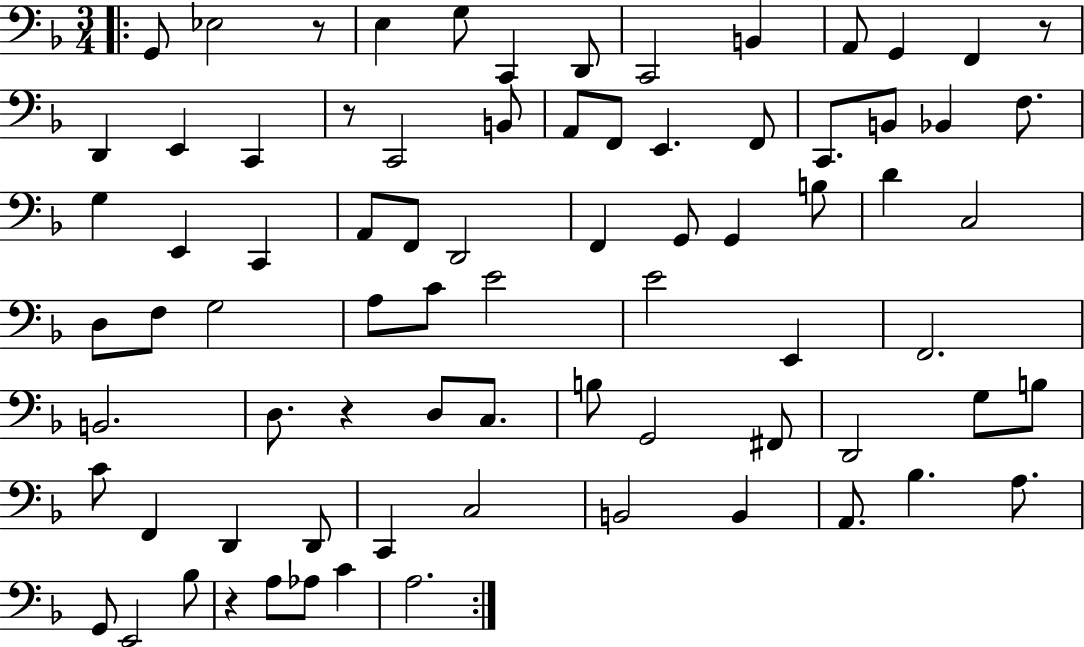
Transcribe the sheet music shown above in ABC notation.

X:1
T:
M:3/4
L:1/8
K:F clef=bass
|: G,, _E,4 z | E,2 G, C,,2 D,, | C,,4 =B,,2 | A,, G,,2 F,,2 z |
D,,2 E,,2 C,,2 | z C,,4 =B,, | A,, F,, E,,3 F,, | C,,3/2 =B,, _B,,2 F,3/2 |
G,2 E,,2 C,,2 | A,, F,, D,,4 | F,,2 G,, G,,2 =B, | D2 C,4 |
D, F, G,4 | A, C E4 | E4 E,,2 | F,,6 |
=B,,6 | D,3/2 z2 D, C,3/2 | =B, G,,4 ^F,, | D,,4 G, =B, |
C F,,2 D,,2 D,, | C,,2 C,4 | =B,,4 =B,,2 | A,,3/2 B,3 A,3/2 |
G,, E,,4 B, | z2 A, _A, C2 | A,6 :|